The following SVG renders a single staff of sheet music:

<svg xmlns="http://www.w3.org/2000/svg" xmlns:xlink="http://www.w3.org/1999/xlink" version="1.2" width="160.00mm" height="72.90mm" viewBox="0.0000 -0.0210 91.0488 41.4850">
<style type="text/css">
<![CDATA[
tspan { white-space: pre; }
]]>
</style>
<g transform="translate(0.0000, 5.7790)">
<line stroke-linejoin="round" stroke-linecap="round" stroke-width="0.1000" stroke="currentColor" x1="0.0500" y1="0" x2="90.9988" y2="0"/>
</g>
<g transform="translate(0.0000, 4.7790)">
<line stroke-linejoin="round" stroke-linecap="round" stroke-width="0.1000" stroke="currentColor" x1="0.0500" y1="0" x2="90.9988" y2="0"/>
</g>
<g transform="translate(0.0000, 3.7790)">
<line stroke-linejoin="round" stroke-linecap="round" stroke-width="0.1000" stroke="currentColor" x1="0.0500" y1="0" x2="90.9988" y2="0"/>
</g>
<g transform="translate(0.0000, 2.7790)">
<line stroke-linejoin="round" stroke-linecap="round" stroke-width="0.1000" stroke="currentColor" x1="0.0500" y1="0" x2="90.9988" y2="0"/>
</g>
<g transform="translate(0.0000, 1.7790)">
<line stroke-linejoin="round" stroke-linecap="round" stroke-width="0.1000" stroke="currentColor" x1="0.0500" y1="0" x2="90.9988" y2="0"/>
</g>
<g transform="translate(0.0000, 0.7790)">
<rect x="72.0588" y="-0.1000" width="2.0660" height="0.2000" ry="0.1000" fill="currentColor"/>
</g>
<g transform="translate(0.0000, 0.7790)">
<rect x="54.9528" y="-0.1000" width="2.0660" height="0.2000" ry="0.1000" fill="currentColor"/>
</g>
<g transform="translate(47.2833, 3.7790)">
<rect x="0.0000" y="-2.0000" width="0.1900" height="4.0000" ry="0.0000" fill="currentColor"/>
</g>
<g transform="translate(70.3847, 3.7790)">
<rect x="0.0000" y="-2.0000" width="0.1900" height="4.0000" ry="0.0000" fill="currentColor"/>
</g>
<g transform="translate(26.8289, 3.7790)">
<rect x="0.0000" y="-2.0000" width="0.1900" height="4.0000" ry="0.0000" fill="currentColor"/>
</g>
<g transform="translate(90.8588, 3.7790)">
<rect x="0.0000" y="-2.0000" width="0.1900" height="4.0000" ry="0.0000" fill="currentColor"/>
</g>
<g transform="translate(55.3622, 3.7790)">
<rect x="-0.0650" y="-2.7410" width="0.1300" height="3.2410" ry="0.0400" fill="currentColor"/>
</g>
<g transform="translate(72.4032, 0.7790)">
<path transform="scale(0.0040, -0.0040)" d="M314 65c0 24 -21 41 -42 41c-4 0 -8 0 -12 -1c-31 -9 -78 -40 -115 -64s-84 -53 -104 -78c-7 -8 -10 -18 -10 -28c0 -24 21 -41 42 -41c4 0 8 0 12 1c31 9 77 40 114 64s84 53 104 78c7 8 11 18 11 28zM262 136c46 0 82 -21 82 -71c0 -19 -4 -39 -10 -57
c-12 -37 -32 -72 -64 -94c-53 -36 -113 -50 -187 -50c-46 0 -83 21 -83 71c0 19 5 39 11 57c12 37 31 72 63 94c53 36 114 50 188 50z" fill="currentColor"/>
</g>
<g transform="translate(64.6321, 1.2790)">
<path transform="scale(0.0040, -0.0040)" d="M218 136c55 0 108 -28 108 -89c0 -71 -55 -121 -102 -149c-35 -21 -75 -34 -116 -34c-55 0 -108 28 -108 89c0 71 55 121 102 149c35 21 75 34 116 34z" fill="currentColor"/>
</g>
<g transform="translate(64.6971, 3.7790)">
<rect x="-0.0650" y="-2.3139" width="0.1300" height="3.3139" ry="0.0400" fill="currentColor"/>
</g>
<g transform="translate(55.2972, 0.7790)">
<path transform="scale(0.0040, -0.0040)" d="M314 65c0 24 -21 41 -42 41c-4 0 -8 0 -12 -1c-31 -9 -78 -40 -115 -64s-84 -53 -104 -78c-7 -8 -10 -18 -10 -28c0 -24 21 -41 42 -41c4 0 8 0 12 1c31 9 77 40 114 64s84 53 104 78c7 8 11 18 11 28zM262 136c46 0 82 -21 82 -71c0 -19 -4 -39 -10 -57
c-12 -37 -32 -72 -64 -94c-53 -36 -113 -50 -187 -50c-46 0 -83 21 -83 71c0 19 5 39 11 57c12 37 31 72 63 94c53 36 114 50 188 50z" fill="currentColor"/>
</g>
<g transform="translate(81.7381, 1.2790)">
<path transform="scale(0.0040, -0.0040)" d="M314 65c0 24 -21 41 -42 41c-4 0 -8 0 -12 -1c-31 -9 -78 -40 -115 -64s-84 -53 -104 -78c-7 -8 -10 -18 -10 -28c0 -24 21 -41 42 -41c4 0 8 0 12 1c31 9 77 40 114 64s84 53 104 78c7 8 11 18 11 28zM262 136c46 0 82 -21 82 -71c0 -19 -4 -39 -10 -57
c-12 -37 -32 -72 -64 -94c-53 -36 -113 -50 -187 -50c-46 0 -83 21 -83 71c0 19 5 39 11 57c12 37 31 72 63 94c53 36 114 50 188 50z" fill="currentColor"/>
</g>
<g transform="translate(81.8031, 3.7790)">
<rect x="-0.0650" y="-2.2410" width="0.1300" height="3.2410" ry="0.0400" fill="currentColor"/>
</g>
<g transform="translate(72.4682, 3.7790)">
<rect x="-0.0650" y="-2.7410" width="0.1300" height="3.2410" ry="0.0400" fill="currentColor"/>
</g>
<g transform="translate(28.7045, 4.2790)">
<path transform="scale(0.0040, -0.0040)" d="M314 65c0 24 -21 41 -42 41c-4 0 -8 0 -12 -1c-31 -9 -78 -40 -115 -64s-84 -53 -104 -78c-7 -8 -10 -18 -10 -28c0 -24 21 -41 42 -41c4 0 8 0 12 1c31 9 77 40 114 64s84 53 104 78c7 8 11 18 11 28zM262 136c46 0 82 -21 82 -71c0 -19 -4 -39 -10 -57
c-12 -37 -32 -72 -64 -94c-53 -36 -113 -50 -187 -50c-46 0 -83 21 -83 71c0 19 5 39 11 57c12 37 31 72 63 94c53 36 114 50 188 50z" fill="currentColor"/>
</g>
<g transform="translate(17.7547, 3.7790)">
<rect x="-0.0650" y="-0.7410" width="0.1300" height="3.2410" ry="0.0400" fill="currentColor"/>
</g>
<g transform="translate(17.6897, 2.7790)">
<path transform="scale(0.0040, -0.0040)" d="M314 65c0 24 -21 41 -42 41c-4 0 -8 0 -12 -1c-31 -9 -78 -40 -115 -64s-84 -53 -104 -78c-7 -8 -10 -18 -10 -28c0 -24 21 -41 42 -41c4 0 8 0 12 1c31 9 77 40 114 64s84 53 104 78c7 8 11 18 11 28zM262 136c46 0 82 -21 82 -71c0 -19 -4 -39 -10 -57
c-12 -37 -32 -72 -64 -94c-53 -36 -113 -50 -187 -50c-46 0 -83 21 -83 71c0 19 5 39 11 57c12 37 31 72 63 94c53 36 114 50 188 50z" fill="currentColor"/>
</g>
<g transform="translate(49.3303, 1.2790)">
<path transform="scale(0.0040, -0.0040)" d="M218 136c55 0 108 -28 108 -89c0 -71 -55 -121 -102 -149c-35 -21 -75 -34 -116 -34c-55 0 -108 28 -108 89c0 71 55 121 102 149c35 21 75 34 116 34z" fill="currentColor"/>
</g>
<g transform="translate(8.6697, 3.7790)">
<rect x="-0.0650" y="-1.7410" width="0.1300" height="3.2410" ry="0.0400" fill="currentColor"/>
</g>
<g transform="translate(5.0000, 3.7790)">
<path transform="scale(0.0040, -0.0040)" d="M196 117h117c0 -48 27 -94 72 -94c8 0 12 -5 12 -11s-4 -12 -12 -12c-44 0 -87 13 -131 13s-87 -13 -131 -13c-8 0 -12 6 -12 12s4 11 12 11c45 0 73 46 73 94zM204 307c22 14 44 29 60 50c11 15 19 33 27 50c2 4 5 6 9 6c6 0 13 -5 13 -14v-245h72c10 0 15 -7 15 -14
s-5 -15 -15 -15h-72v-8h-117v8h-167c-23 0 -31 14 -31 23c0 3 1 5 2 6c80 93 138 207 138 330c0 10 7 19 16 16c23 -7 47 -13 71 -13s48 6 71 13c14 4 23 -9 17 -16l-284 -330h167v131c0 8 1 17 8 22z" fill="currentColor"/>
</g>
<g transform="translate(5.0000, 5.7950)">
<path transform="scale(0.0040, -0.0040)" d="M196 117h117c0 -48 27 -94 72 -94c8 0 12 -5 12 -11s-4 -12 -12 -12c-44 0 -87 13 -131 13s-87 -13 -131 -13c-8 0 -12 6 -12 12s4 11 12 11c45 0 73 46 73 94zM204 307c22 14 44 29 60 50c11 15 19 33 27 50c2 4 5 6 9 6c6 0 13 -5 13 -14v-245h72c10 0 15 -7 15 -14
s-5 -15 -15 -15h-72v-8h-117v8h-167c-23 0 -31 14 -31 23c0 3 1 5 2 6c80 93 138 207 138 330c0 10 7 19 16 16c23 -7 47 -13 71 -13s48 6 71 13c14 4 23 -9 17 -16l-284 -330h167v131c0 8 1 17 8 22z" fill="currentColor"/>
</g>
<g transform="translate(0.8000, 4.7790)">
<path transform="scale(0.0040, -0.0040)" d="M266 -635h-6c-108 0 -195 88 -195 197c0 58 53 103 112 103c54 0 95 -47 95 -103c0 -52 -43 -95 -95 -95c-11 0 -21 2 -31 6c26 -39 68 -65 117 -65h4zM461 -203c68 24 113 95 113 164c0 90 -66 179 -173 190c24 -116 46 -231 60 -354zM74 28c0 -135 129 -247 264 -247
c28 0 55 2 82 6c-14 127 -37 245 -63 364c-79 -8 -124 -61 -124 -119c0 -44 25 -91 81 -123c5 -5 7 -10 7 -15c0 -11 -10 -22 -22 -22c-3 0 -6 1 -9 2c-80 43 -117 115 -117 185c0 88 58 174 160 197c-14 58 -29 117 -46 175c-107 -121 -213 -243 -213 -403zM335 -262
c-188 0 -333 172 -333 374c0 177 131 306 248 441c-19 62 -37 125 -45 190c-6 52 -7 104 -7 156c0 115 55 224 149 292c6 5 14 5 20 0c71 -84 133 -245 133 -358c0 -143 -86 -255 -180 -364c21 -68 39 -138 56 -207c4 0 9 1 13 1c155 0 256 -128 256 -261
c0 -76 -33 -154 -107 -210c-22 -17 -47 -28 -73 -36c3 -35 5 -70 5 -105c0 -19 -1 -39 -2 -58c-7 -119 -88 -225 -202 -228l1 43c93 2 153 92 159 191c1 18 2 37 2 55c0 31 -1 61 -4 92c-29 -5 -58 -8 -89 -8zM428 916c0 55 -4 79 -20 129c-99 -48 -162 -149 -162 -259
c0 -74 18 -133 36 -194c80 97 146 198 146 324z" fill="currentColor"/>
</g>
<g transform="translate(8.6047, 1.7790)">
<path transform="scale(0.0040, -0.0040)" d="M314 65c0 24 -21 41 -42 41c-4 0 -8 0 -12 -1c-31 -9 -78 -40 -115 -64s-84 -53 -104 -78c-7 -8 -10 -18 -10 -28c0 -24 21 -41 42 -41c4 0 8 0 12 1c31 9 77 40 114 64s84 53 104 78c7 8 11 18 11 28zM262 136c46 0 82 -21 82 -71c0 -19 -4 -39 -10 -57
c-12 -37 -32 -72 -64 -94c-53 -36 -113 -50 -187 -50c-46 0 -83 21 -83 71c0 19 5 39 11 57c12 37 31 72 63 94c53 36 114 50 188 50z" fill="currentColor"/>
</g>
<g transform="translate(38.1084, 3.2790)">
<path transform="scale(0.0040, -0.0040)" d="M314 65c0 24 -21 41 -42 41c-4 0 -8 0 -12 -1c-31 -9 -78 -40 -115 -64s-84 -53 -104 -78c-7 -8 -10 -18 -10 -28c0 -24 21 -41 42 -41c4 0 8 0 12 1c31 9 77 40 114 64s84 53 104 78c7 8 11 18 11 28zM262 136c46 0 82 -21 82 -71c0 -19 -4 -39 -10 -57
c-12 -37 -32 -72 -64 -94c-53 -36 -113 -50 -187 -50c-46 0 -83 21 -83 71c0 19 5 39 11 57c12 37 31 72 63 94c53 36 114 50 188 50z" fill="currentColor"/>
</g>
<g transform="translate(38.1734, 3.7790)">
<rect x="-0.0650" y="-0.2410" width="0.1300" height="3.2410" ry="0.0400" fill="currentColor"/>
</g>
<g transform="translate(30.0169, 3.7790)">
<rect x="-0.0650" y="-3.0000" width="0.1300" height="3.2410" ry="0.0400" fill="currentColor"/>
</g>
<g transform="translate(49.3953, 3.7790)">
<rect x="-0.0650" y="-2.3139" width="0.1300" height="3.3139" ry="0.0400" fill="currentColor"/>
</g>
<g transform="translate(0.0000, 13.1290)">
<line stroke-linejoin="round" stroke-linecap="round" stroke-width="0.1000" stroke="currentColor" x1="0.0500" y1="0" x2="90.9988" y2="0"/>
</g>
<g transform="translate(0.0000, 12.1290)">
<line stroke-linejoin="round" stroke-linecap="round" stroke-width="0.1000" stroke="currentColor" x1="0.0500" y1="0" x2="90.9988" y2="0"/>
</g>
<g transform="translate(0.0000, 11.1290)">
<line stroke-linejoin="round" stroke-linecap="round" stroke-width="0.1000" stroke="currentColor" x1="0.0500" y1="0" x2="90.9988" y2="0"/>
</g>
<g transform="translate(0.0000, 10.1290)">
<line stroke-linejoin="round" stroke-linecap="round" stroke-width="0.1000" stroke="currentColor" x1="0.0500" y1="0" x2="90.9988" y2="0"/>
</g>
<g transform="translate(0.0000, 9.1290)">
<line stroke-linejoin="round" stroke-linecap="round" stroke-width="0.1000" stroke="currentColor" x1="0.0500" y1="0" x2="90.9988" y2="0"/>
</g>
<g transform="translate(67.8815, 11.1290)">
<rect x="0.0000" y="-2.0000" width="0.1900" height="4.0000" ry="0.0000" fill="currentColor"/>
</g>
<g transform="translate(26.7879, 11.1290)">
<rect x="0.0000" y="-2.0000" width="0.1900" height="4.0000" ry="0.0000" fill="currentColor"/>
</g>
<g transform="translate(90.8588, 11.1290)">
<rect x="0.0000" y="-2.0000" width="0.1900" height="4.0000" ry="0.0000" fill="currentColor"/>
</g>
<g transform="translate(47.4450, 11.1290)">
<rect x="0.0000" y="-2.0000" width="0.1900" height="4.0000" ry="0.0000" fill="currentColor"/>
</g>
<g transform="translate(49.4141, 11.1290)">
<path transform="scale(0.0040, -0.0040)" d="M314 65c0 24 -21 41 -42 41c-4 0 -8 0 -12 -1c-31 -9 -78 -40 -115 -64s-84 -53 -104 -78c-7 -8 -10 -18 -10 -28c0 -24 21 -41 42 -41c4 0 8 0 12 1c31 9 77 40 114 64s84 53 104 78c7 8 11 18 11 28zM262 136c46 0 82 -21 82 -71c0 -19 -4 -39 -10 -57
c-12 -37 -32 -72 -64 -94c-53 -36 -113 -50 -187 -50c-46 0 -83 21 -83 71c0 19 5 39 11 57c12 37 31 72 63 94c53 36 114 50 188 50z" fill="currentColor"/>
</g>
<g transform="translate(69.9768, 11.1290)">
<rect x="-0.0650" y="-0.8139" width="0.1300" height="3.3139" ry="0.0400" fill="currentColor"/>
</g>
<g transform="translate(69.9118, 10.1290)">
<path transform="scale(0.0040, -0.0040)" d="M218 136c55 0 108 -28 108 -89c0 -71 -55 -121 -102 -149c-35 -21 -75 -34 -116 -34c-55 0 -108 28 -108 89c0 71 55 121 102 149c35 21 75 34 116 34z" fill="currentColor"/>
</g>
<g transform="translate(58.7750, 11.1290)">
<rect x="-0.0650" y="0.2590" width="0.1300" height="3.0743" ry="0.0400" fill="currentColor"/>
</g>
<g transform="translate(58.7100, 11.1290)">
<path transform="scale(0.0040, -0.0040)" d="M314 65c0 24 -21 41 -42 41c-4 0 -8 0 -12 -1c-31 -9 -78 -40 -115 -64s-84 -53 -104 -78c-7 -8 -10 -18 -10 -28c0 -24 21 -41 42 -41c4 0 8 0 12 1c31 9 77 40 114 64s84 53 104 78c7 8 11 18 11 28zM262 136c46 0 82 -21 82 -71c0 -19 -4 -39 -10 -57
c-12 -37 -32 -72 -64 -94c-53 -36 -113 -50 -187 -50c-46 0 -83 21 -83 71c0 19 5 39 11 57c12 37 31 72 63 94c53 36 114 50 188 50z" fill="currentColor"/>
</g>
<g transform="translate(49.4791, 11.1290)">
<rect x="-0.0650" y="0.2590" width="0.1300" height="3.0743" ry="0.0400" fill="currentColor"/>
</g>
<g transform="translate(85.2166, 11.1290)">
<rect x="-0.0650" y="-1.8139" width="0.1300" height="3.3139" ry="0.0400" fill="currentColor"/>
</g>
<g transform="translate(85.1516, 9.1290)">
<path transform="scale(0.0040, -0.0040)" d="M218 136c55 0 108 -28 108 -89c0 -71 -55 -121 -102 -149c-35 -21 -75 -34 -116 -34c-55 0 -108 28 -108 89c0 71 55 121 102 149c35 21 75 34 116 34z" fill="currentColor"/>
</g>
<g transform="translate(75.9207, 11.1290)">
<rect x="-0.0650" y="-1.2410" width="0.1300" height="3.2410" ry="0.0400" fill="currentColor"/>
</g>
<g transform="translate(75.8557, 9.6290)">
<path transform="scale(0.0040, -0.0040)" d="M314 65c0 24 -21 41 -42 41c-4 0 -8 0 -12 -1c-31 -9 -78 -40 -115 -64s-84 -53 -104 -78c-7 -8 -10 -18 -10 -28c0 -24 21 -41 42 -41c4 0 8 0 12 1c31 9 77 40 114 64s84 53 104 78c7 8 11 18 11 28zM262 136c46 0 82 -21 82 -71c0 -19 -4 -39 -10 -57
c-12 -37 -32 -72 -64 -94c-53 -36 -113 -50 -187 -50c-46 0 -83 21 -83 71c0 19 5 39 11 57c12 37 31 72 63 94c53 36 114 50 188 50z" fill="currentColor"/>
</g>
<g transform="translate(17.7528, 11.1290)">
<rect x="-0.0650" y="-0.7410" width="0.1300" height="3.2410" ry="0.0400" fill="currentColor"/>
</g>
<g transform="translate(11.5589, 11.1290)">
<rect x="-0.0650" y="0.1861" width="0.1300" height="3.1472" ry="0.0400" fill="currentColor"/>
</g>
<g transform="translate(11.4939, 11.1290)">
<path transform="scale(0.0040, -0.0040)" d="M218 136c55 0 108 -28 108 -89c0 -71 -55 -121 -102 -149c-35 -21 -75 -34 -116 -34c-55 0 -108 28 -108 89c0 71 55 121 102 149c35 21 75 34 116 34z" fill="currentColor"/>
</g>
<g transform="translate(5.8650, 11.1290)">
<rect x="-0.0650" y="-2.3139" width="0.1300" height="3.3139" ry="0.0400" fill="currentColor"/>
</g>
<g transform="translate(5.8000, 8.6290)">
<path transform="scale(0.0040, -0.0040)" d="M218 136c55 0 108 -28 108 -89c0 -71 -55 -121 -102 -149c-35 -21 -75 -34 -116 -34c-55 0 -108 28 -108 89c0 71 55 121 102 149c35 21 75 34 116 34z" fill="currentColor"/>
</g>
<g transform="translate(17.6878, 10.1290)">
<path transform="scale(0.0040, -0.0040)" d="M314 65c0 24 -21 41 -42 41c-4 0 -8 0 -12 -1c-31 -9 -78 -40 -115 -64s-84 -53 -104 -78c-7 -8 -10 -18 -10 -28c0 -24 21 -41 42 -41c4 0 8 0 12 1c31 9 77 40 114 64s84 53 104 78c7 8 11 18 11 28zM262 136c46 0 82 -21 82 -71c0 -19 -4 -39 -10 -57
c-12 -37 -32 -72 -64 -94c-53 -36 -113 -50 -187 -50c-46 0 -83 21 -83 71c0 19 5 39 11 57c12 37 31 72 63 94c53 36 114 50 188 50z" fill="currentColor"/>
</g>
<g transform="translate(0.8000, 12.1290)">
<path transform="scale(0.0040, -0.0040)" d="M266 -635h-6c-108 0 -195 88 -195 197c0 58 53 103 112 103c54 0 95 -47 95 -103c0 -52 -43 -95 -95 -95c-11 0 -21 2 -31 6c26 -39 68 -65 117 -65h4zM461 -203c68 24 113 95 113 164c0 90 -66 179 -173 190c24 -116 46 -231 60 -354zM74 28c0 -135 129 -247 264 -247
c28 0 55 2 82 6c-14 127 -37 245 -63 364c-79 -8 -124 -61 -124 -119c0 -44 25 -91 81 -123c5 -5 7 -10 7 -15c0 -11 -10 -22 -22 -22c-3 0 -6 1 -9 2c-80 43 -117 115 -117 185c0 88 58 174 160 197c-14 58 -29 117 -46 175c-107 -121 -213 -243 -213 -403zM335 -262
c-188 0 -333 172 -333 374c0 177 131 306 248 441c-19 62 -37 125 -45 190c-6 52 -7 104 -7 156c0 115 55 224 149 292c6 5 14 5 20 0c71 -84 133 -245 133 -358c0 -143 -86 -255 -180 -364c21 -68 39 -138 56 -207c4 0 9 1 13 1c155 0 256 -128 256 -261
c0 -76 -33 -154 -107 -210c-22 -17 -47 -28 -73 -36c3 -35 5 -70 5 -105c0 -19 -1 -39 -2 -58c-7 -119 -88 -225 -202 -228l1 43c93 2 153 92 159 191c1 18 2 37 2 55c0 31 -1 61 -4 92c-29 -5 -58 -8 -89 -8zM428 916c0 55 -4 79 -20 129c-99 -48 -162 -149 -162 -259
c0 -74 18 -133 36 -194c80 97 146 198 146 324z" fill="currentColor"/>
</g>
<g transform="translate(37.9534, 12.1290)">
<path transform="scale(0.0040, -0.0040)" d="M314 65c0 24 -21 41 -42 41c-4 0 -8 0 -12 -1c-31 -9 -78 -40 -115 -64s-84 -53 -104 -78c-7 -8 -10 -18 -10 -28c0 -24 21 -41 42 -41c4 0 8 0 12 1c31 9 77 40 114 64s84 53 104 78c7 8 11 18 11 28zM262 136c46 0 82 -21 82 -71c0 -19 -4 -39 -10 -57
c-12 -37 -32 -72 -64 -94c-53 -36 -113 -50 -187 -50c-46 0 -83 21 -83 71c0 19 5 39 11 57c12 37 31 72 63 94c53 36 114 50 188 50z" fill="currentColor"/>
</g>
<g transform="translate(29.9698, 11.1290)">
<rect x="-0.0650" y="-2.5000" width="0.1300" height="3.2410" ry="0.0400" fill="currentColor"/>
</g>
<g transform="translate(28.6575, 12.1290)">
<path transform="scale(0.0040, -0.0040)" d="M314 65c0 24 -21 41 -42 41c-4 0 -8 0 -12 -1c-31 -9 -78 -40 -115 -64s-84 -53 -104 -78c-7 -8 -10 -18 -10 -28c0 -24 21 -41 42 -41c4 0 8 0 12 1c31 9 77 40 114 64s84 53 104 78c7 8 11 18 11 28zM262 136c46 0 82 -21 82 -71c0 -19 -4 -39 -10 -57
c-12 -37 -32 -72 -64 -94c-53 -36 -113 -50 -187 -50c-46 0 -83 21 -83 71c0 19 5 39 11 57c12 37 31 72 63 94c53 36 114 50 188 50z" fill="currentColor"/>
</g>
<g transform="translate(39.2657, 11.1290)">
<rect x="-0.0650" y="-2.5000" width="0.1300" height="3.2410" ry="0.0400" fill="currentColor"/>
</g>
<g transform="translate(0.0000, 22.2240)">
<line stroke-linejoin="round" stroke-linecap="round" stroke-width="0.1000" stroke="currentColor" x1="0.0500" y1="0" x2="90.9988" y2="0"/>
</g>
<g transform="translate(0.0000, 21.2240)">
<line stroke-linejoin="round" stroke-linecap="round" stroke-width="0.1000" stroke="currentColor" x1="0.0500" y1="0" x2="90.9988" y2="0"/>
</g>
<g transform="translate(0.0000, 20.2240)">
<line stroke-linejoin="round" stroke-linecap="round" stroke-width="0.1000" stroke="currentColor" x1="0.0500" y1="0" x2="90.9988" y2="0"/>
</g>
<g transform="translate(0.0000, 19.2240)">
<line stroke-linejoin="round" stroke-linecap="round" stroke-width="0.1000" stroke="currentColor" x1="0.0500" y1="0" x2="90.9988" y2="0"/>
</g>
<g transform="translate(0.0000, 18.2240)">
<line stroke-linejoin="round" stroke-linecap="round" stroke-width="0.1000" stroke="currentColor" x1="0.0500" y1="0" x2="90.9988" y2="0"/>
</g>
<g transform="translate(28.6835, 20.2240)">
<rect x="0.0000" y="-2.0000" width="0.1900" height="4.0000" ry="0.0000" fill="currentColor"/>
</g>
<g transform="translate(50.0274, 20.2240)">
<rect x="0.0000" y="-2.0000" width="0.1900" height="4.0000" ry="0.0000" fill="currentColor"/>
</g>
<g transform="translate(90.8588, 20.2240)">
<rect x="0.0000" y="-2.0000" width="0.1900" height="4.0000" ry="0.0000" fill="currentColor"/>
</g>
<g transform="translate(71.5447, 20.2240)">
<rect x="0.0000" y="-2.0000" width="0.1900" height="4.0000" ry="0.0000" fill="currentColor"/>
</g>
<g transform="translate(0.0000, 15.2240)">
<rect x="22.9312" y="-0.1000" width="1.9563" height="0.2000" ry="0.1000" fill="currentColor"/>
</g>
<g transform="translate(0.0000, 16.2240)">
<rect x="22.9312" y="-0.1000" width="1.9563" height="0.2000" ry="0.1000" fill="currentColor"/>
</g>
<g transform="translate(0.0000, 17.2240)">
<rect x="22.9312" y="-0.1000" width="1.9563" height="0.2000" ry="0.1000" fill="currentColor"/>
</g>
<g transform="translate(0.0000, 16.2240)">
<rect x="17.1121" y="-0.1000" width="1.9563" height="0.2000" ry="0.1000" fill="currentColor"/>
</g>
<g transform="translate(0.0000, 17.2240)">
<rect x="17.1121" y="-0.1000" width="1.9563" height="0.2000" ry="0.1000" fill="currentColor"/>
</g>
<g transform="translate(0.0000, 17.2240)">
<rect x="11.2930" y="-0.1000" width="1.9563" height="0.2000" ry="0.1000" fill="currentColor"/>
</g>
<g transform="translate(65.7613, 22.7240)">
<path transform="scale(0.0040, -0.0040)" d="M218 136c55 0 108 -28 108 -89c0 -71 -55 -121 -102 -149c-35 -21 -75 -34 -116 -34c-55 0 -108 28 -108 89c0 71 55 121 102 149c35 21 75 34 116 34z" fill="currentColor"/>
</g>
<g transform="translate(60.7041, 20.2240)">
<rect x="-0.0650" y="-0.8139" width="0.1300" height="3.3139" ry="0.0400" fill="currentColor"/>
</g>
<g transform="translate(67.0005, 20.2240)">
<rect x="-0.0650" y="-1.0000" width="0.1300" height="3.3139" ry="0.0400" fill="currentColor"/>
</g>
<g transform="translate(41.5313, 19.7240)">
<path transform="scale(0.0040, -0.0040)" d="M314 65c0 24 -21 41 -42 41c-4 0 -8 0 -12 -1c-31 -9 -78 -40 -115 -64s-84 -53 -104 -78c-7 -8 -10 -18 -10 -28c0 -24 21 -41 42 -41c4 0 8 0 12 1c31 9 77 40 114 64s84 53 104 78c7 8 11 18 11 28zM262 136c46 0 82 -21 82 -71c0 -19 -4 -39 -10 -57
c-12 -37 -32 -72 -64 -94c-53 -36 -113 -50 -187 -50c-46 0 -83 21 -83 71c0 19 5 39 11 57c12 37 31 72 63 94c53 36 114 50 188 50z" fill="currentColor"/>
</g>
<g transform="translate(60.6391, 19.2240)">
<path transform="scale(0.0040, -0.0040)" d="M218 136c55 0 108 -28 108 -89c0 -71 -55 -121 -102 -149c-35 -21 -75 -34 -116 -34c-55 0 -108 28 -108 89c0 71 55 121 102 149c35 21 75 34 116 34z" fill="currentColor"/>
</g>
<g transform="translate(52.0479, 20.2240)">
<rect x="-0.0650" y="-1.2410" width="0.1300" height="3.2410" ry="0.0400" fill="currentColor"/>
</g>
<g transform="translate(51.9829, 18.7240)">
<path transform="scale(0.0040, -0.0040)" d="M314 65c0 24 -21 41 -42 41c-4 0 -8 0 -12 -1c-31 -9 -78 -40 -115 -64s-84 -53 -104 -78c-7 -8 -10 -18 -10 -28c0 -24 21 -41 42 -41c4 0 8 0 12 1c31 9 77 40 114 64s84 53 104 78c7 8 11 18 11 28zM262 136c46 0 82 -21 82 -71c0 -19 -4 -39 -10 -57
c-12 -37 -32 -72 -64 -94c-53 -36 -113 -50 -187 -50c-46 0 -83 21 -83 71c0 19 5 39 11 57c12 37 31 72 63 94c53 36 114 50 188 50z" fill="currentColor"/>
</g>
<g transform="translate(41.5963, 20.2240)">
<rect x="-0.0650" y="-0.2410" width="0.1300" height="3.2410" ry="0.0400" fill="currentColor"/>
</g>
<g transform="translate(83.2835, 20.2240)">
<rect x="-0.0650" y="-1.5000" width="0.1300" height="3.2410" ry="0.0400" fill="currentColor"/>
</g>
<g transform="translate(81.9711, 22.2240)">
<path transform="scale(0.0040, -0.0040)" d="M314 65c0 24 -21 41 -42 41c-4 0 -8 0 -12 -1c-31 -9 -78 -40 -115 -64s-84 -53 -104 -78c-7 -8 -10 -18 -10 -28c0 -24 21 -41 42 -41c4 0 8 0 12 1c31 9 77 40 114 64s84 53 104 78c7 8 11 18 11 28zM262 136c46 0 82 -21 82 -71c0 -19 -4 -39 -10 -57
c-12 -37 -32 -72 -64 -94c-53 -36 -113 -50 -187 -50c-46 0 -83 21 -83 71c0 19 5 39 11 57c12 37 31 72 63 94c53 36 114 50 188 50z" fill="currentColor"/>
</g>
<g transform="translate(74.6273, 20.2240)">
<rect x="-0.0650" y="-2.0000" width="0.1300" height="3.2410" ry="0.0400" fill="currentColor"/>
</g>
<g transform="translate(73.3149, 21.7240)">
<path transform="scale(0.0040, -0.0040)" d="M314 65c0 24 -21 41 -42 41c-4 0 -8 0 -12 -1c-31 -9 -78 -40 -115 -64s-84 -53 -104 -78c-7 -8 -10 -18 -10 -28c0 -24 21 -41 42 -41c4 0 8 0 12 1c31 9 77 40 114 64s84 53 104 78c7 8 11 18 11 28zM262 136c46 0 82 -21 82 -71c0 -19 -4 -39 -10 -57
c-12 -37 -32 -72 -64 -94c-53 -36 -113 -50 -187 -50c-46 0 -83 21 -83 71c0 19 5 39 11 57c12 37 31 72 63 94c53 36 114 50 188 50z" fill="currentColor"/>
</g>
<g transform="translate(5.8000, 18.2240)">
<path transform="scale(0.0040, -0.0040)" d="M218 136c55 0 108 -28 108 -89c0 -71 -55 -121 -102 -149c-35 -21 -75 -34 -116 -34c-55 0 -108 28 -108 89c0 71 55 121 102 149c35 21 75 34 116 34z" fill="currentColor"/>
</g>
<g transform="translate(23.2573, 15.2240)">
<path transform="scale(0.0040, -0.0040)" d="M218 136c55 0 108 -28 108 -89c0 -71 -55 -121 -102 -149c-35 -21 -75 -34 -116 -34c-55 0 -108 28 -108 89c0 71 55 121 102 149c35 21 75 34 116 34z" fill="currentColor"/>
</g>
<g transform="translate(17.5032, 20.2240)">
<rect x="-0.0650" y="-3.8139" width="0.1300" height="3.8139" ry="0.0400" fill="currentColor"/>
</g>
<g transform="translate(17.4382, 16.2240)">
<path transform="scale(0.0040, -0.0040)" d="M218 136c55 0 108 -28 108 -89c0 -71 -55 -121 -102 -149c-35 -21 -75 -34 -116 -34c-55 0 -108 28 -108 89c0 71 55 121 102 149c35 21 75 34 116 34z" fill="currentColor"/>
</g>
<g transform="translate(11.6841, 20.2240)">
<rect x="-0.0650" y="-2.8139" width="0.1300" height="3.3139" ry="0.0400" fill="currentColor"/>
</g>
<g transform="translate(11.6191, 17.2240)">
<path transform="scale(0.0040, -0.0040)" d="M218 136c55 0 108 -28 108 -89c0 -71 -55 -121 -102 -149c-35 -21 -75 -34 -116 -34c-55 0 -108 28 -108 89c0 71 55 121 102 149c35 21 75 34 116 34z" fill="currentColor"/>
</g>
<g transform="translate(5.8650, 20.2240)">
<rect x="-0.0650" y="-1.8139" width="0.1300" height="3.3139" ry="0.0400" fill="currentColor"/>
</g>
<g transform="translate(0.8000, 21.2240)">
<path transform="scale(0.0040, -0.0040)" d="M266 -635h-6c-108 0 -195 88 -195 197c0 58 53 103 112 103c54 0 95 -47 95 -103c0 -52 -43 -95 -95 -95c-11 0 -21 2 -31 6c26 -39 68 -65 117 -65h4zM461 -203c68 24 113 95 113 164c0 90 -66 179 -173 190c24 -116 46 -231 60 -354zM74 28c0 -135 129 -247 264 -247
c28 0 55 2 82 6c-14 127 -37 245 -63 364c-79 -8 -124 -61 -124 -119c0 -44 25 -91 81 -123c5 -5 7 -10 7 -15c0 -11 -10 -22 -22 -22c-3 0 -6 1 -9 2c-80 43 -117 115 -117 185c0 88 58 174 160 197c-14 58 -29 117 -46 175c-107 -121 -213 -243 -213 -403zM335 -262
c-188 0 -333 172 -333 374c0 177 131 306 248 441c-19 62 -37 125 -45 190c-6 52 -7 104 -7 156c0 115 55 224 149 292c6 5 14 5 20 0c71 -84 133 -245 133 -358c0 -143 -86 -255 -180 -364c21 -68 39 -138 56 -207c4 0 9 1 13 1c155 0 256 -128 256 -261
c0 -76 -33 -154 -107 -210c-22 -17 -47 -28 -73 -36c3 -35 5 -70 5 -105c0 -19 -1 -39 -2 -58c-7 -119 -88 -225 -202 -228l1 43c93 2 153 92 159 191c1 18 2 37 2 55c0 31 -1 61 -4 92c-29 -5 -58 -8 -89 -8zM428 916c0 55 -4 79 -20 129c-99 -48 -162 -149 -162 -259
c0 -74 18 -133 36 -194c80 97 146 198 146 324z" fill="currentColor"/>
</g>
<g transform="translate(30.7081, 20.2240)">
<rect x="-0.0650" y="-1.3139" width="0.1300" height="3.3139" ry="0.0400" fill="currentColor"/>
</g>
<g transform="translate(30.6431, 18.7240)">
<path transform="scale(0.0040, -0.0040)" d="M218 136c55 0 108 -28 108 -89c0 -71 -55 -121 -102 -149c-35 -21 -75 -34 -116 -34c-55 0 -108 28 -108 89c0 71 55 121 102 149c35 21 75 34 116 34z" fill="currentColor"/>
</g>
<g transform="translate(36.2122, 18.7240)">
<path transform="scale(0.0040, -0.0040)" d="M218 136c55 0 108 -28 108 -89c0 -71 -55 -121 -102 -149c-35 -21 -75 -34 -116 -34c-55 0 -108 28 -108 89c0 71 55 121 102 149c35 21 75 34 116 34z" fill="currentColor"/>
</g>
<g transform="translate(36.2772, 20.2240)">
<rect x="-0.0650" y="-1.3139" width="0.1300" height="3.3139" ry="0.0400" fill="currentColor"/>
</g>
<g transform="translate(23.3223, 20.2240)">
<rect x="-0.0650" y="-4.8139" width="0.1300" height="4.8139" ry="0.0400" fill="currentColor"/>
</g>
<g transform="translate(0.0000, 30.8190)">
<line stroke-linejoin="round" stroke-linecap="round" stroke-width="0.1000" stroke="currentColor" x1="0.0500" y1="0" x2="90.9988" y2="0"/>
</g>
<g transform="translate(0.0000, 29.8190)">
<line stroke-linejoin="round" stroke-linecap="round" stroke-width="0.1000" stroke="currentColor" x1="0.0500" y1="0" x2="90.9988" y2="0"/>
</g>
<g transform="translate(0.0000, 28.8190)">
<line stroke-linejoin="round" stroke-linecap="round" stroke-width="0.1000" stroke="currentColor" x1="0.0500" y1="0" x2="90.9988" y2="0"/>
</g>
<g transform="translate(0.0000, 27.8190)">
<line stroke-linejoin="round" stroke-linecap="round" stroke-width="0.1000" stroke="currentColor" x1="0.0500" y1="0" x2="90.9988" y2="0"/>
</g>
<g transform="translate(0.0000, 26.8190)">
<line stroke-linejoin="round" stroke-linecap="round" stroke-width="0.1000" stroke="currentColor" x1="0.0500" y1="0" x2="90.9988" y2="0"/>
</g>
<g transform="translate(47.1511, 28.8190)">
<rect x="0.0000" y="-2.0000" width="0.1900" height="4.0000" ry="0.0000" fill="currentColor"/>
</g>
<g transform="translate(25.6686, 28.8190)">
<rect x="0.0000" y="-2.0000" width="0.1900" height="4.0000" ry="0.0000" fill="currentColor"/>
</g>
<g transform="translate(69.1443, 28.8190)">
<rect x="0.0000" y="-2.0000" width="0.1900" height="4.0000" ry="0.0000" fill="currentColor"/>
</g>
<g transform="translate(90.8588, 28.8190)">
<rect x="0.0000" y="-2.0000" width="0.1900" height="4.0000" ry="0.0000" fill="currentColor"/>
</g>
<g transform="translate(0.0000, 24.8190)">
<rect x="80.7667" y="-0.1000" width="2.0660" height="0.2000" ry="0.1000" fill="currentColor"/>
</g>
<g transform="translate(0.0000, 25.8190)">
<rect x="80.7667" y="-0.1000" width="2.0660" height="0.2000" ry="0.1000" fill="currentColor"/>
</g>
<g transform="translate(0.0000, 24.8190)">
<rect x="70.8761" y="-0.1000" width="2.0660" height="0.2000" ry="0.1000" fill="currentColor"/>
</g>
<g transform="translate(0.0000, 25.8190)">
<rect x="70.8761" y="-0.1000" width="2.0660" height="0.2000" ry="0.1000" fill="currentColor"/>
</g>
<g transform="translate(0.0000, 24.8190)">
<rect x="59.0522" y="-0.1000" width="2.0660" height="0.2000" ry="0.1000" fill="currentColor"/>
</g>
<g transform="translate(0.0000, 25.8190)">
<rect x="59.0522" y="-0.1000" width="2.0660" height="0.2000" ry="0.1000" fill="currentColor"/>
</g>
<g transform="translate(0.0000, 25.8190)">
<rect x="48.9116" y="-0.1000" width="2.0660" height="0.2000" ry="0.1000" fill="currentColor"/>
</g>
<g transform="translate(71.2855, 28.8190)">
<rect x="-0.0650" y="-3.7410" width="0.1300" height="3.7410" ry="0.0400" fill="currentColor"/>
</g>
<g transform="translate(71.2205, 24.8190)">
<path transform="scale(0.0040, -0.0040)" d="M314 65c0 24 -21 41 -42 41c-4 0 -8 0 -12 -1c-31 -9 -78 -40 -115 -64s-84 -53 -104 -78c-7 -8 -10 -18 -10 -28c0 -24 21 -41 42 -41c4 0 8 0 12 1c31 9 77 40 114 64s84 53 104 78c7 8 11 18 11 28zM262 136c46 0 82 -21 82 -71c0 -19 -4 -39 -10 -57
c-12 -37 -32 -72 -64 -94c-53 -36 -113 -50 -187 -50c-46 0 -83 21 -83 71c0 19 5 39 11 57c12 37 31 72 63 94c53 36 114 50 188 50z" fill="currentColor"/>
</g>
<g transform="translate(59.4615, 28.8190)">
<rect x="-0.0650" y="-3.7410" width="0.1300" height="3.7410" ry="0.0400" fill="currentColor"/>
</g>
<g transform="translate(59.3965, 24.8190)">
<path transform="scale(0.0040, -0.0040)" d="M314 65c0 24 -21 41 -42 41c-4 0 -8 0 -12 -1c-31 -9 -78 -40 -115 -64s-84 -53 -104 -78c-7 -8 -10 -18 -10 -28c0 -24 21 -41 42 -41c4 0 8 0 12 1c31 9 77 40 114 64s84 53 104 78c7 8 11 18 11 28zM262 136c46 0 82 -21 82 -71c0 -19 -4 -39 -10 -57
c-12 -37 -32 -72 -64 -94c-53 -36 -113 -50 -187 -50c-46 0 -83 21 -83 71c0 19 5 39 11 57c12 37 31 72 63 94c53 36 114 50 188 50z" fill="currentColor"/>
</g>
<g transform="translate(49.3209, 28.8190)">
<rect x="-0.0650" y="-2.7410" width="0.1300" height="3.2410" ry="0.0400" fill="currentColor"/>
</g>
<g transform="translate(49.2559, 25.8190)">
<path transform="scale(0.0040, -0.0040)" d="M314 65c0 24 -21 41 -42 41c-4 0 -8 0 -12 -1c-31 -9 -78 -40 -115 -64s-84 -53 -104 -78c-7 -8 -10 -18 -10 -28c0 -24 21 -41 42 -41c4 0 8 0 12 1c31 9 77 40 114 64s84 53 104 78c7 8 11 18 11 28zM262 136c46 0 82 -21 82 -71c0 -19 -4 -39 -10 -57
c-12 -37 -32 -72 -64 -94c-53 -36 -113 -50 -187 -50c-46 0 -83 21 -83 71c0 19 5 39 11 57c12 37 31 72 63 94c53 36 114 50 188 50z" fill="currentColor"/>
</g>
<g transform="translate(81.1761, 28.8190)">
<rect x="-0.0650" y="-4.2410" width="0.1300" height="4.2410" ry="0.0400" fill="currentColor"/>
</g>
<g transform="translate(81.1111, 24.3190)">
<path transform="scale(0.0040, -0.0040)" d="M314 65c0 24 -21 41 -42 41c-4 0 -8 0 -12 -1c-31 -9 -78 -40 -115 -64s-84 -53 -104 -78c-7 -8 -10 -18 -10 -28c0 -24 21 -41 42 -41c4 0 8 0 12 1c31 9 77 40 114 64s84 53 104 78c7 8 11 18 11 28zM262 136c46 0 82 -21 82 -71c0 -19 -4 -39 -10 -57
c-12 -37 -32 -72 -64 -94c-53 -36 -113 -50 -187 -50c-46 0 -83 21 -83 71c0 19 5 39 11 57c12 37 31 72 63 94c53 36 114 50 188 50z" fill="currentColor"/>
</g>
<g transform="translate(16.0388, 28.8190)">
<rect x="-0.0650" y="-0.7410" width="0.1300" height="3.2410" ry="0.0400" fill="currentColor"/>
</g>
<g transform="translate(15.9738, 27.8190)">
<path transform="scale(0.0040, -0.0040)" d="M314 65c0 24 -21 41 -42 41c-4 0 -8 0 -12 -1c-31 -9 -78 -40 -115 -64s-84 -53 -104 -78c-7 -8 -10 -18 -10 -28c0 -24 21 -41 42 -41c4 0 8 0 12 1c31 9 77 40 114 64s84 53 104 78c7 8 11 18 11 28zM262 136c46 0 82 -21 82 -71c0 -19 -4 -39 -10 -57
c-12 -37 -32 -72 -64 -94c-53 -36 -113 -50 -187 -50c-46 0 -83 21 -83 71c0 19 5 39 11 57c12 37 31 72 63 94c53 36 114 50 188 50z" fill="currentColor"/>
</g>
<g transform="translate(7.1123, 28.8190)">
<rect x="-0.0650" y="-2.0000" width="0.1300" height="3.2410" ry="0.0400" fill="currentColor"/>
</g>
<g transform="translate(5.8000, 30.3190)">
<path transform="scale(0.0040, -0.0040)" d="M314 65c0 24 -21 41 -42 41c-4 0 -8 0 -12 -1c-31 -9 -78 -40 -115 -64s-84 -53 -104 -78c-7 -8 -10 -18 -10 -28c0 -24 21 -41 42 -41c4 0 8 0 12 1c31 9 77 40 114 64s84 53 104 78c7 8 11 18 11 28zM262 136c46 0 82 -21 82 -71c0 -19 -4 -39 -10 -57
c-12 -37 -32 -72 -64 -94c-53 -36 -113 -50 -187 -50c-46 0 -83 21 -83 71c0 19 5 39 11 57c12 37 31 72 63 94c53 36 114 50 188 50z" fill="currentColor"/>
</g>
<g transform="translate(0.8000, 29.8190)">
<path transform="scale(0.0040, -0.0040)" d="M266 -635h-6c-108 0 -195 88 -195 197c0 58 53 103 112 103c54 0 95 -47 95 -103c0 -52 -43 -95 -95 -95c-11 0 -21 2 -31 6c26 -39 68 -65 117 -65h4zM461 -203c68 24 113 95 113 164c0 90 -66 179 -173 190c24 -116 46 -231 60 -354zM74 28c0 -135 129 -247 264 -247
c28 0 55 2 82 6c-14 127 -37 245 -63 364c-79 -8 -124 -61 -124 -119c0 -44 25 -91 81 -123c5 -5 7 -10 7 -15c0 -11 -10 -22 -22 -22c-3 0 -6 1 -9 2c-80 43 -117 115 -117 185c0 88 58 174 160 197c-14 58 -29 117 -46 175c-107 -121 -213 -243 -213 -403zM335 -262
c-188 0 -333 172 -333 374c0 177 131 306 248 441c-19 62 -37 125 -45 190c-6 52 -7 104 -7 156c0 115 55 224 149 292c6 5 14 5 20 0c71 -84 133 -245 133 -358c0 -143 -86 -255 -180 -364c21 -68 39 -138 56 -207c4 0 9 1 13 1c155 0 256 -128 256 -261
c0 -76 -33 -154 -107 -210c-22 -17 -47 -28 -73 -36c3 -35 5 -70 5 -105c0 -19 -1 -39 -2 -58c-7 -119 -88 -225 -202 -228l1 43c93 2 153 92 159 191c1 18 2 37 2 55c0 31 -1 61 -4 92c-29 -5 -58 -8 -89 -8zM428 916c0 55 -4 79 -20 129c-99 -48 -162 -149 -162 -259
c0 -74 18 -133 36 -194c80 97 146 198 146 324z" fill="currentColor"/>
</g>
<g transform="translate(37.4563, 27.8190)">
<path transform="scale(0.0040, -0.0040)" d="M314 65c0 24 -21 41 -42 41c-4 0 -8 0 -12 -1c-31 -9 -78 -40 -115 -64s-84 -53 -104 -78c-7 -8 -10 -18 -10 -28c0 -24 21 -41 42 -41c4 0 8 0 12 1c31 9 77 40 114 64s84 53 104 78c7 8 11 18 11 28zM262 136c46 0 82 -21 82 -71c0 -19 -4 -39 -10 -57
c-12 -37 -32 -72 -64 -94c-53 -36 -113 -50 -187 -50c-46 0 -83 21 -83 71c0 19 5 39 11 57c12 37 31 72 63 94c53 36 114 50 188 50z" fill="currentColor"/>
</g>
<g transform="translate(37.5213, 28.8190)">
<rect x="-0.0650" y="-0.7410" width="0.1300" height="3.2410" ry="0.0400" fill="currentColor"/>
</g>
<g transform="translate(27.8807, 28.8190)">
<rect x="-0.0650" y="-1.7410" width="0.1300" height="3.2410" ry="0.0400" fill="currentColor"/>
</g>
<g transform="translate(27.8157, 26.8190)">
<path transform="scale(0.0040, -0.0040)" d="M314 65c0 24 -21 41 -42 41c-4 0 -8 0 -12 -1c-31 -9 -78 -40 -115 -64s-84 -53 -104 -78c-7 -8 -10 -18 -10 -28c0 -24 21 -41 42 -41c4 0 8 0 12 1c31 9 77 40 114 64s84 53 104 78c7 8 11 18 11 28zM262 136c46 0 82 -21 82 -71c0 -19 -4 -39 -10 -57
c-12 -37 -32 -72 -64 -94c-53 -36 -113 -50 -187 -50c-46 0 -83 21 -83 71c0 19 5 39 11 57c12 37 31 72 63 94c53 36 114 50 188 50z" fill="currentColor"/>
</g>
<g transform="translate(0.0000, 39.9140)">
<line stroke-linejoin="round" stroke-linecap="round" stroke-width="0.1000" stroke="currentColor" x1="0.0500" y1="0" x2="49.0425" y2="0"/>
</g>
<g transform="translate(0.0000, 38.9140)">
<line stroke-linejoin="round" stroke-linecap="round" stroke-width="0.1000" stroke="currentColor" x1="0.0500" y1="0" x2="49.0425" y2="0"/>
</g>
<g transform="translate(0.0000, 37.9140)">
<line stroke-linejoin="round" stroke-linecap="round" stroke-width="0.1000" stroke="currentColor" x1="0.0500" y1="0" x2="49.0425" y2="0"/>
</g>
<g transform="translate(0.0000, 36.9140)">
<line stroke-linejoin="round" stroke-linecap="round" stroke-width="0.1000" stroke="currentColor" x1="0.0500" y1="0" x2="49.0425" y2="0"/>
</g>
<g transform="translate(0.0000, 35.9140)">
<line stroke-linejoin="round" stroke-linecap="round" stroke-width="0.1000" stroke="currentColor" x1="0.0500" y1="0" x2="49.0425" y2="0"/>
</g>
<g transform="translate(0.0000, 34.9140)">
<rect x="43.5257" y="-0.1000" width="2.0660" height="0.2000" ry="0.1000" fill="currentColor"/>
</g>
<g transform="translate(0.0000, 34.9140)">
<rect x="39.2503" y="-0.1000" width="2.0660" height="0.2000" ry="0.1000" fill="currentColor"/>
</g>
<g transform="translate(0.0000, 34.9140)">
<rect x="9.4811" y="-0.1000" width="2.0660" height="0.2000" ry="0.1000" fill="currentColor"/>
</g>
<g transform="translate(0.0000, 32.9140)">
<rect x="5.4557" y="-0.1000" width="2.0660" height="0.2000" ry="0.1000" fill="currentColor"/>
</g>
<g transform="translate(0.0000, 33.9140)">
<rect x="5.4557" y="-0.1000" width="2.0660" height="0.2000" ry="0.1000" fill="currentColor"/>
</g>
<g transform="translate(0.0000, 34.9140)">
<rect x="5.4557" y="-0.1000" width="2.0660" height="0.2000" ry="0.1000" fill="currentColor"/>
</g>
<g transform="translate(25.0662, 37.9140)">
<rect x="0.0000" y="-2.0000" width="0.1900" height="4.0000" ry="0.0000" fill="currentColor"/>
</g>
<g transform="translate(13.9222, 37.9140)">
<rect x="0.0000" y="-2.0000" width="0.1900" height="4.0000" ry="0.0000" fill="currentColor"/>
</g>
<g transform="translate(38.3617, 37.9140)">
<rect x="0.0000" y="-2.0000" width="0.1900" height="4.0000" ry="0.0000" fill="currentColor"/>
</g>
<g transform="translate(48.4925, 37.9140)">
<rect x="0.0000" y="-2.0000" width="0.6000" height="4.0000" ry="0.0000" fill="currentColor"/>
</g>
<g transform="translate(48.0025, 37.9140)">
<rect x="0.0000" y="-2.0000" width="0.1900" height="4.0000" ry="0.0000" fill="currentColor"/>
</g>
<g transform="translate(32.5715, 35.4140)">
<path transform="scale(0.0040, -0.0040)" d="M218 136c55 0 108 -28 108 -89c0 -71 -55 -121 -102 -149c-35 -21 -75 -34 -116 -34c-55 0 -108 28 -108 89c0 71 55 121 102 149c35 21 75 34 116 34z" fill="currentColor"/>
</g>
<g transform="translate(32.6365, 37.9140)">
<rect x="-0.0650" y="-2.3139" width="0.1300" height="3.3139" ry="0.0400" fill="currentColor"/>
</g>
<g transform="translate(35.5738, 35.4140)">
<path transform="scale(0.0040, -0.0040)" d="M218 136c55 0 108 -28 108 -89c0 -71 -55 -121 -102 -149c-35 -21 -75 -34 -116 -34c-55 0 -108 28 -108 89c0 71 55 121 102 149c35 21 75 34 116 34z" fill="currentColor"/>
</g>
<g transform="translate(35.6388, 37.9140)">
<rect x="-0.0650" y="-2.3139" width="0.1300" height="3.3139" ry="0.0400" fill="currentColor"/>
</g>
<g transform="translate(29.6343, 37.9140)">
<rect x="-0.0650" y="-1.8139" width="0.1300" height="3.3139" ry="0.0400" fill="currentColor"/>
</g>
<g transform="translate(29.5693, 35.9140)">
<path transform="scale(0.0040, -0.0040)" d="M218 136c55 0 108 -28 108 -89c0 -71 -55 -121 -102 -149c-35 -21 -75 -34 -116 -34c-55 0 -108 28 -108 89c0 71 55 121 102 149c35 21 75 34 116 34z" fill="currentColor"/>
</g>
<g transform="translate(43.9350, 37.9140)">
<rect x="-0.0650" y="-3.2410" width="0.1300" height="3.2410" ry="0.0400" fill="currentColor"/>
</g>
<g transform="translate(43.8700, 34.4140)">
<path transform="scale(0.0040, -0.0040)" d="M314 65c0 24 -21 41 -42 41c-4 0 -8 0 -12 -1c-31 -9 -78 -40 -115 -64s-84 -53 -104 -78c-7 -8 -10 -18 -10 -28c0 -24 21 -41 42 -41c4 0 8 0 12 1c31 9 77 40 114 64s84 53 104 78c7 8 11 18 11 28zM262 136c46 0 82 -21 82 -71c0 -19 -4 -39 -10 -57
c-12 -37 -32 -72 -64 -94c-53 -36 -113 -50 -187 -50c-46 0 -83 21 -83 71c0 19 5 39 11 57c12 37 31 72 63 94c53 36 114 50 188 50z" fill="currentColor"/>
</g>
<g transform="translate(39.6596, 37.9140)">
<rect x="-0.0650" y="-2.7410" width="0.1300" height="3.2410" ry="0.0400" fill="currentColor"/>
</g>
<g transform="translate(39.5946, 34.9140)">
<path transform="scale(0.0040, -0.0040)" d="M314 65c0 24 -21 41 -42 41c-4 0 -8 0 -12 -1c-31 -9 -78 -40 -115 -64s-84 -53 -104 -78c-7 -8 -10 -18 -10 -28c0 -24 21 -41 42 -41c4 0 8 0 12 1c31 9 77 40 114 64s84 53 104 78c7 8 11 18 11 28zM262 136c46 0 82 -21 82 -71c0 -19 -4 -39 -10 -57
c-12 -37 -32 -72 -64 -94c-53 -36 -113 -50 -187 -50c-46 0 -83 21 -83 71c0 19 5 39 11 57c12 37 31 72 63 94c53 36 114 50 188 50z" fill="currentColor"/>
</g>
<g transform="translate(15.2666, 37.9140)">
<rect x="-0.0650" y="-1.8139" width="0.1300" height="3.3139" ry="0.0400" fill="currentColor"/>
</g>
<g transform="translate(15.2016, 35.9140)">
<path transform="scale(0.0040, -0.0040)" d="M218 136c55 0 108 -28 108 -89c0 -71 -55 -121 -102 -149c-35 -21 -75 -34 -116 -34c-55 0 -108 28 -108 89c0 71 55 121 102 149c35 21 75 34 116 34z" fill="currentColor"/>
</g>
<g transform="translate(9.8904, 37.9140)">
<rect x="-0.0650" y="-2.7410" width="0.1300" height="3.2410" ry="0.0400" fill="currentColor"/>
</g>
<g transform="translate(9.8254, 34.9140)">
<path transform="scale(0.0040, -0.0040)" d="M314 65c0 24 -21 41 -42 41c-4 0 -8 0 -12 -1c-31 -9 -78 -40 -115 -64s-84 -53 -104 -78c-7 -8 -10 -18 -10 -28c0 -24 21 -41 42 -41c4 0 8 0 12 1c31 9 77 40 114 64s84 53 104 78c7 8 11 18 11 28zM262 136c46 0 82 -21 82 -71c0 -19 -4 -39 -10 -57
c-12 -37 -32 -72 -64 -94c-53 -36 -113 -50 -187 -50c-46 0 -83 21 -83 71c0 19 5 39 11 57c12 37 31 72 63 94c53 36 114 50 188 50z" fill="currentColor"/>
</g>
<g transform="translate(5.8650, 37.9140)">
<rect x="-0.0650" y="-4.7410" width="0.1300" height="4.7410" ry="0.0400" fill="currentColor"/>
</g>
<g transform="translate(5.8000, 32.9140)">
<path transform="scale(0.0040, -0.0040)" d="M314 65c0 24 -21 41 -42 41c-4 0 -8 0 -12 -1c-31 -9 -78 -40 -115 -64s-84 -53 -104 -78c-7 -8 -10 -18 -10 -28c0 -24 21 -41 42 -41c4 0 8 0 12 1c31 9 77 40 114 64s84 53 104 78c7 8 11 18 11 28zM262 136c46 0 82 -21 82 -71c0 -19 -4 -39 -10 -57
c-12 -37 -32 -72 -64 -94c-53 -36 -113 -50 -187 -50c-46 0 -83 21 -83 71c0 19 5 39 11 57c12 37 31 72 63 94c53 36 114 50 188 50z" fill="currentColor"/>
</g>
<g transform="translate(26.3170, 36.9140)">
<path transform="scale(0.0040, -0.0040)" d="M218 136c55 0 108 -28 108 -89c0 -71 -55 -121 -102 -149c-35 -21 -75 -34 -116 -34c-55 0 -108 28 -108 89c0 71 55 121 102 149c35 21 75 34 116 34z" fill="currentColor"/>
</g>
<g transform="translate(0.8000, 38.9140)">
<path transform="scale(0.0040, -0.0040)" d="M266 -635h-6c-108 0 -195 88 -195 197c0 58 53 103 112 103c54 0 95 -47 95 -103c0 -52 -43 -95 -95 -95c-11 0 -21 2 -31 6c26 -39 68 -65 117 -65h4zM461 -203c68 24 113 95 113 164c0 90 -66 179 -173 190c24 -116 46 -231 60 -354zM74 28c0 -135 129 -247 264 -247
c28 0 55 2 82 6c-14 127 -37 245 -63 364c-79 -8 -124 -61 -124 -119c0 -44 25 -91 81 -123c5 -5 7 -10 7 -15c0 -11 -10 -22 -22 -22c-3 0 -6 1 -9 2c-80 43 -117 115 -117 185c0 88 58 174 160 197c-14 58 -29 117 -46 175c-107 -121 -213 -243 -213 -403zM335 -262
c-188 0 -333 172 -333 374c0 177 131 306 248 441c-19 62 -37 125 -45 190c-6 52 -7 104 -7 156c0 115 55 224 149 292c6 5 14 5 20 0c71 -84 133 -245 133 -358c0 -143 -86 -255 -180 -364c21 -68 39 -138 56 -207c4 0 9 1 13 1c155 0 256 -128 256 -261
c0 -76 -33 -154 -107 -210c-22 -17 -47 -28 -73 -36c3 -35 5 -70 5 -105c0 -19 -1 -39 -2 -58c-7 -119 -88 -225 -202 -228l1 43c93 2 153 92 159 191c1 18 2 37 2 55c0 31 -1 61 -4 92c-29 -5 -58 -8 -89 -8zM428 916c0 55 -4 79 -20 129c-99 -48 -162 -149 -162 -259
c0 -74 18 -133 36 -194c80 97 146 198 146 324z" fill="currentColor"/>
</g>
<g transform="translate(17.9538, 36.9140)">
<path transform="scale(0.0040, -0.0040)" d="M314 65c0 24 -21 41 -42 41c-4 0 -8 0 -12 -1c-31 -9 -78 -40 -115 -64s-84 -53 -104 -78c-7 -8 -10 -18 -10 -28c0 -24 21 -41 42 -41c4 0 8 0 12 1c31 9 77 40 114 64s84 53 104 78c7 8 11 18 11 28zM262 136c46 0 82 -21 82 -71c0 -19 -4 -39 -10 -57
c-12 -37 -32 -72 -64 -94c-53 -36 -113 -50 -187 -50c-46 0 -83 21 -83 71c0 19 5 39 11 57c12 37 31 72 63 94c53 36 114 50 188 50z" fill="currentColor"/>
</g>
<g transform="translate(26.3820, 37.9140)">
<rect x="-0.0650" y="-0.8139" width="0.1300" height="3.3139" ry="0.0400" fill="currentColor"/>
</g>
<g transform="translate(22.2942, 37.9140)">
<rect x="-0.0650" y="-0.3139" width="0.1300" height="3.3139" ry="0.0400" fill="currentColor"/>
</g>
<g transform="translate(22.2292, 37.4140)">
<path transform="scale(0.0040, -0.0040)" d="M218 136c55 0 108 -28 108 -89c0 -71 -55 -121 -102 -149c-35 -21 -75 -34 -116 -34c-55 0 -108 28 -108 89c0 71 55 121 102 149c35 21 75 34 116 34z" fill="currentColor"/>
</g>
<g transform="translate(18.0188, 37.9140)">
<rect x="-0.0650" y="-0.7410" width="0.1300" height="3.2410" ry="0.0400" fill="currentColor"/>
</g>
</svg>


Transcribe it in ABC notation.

X:1
T:
M:4/4
L:1/8
K:C
f4 d4 | A4 c4 | g2 a4 g2 | a4 g4 |
g2 B2 d4 | G4 G4 | B4 B4 | d2 e4 f2 |
f2 a2 c'2 e'2 | e2 e2 c4 | e4 d2 D2 | F4 E4 |
F4 d4 | f4 d4 | a4 c'4 | c'4 d'4 |
e'4 a4 | f2 d4 c2 | d2 f2 g2 g2 | a4 b4 |]